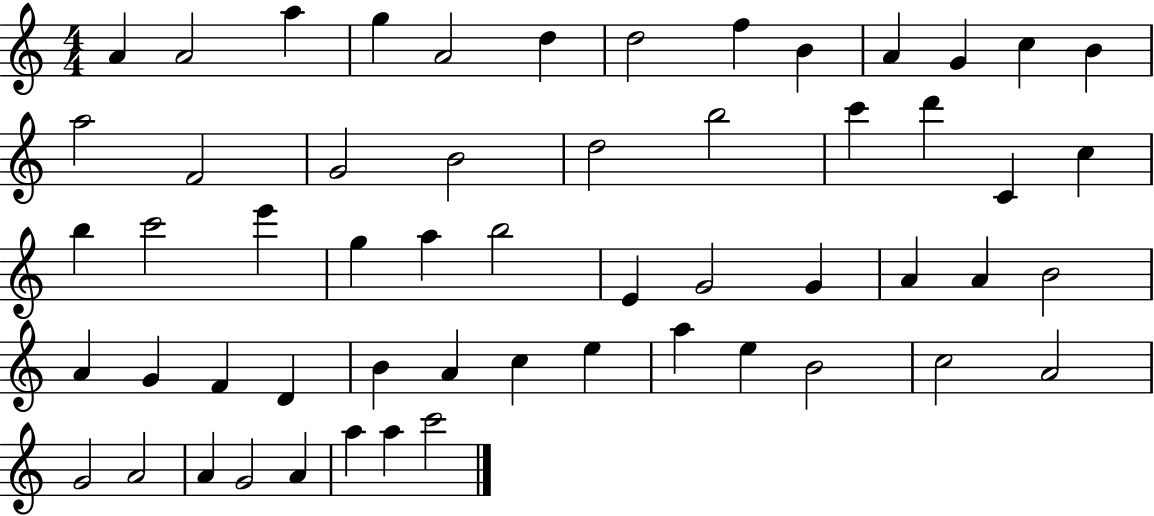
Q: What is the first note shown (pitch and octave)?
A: A4